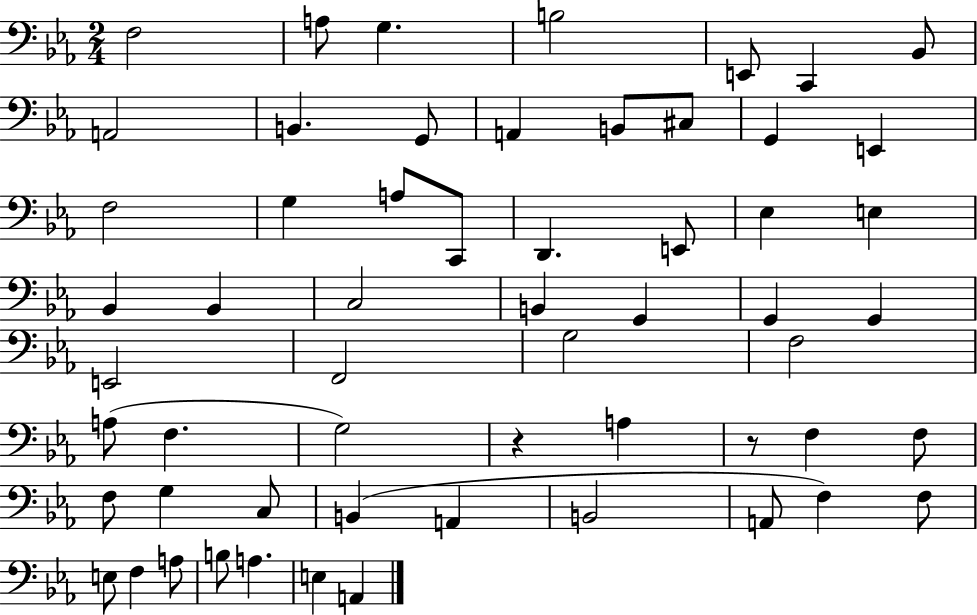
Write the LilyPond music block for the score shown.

{
  \clef bass
  \numericTimeSignature
  \time 2/4
  \key ees \major
  f2 | a8 g4. | b2 | e,8 c,4 bes,8 | \break a,2 | b,4. g,8 | a,4 b,8 cis8 | g,4 e,4 | \break f2 | g4 a8 c,8 | d,4. e,8 | ees4 e4 | \break bes,4 bes,4 | c2 | b,4 g,4 | g,4 g,4 | \break e,2 | f,2 | g2 | f2 | \break a8( f4. | g2) | r4 a4 | r8 f4 f8 | \break f8 g4 c8 | b,4( a,4 | b,2 | a,8 f4) f8 | \break e8 f4 a8 | b8 a4. | e4 a,4 | \bar "|."
}